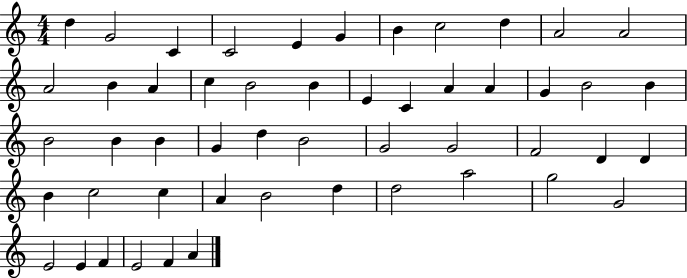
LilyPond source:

{
  \clef treble
  \numericTimeSignature
  \time 4/4
  \key c \major
  d''4 g'2 c'4 | c'2 e'4 g'4 | b'4 c''2 d''4 | a'2 a'2 | \break a'2 b'4 a'4 | c''4 b'2 b'4 | e'4 c'4 a'4 a'4 | g'4 b'2 b'4 | \break b'2 b'4 b'4 | g'4 d''4 b'2 | g'2 g'2 | f'2 d'4 d'4 | \break b'4 c''2 c''4 | a'4 b'2 d''4 | d''2 a''2 | g''2 g'2 | \break e'2 e'4 f'4 | e'2 f'4 a'4 | \bar "|."
}